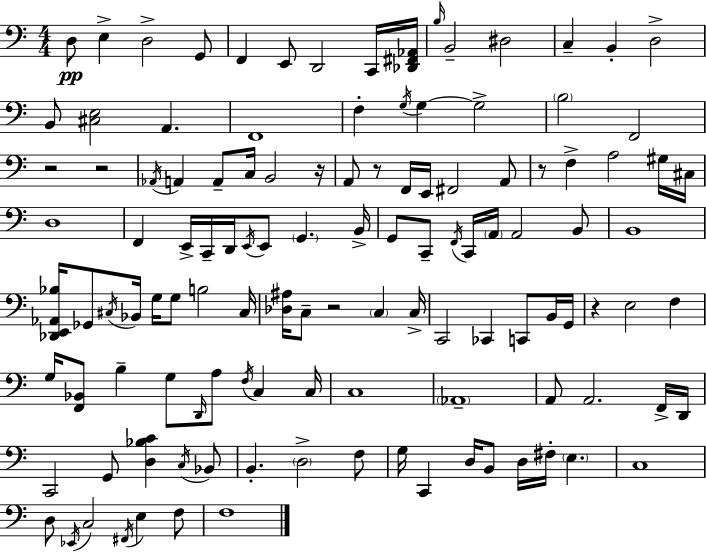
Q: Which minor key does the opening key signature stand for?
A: A minor